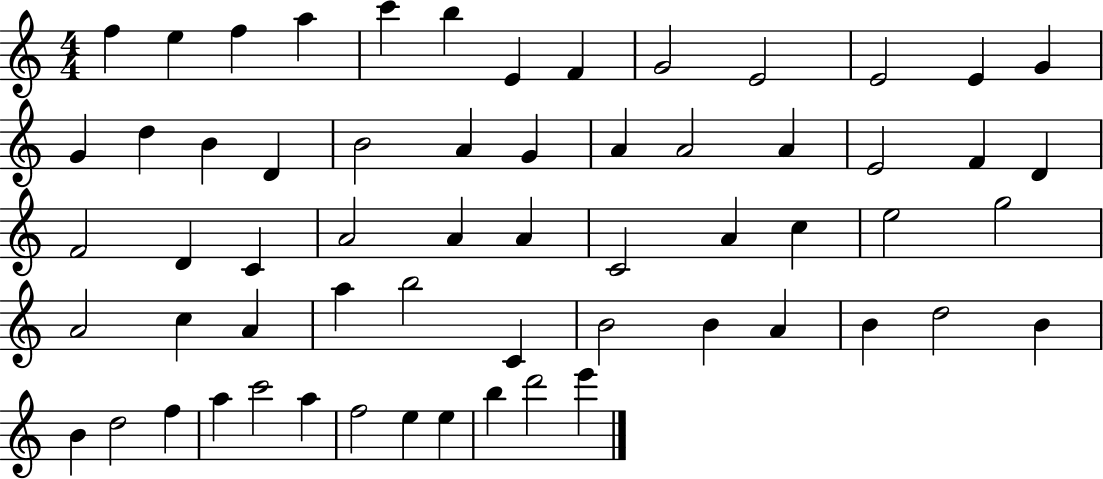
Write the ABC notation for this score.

X:1
T:
M:4/4
L:1/8
K:C
f2 e2 f2 a2 | c'2 b2 E2 F2 | G4 E4 | E4 E2 G2 |
G2 d2 B2 D2 | B4 A2 G2 | A2 A4 A2 | E4 F2 D2 |
F4 D2 C2 | A4 A2 A2 | C4 A2 c2 | e4 g4 |
A4 c2 A2 | a2 b4 C2 | B4 B2 A2 | B2 d4 B2 |
B2 d4 f2 | a2 c'4 a2 | f4 e2 e2 | b2 d'4 e'2 |]